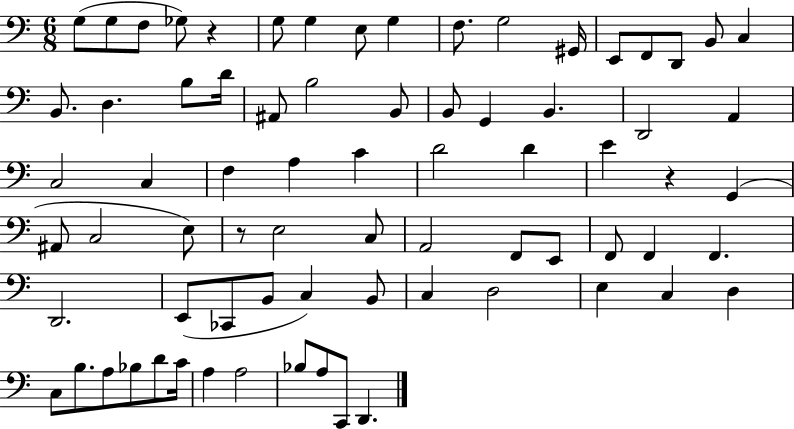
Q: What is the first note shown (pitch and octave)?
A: G3